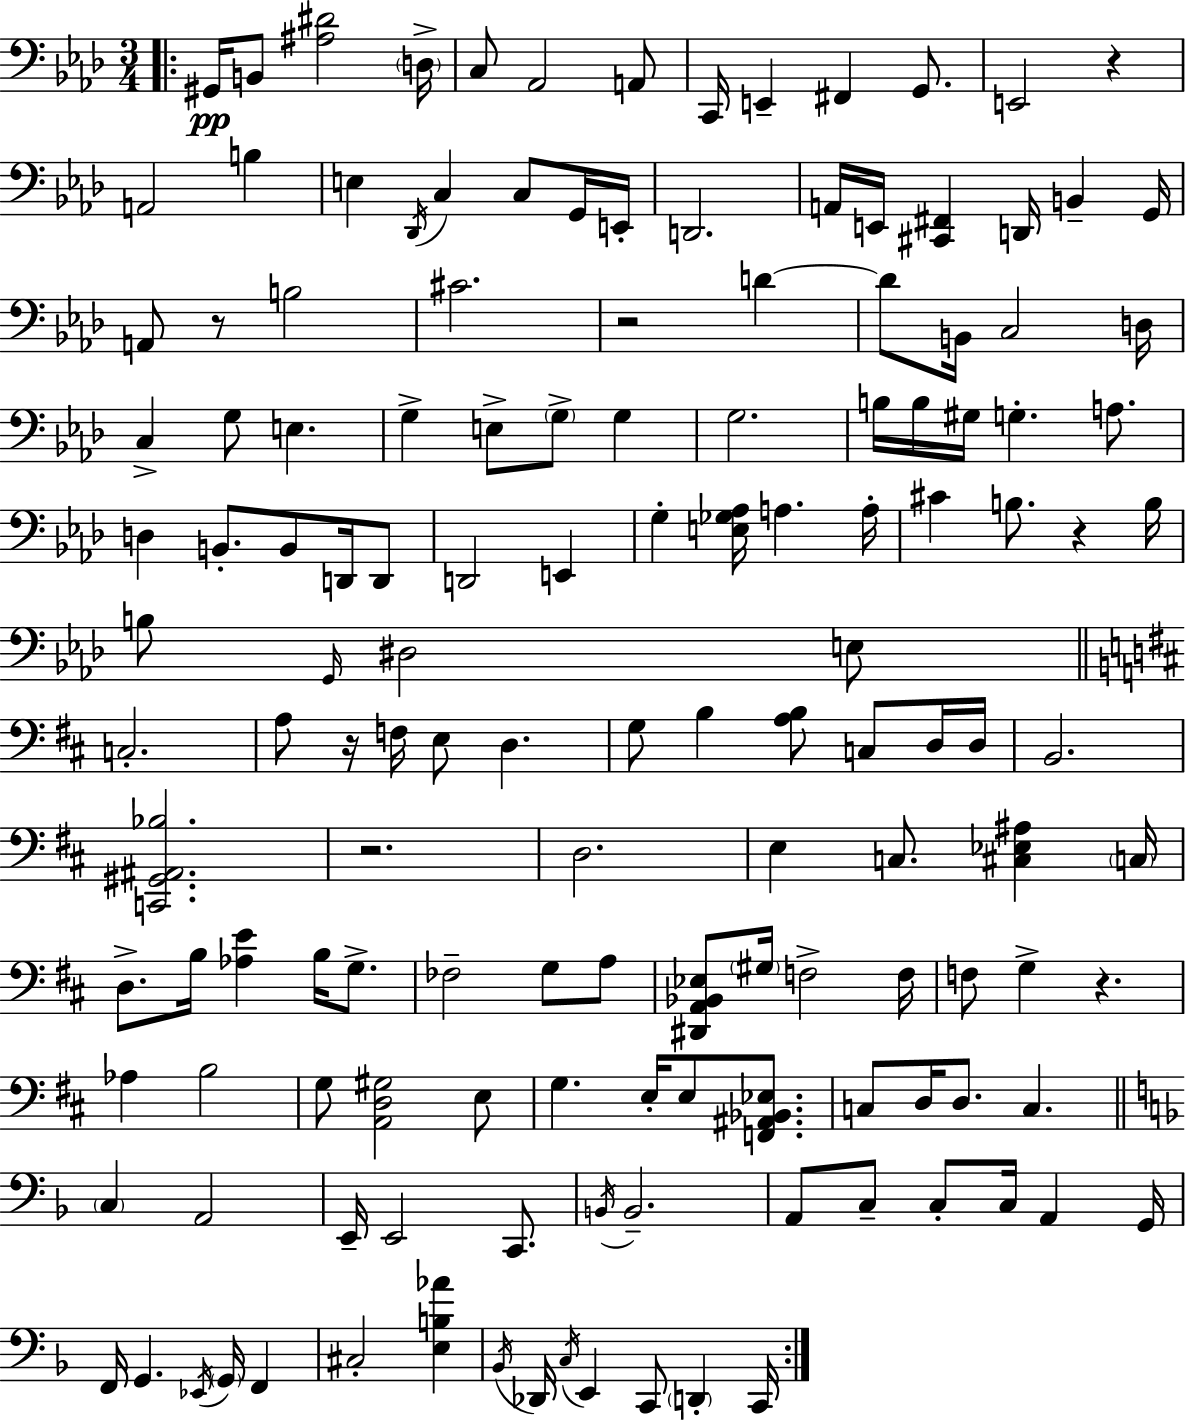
X:1
T:
M:3/4
L:1/8
K:Fm clef=bass
|: !pp!^G,,/2 =B,, [^A,^D]4 !accent!=D,/2 | C, A,,4 =A,, | C,,/2 !tenuto!=E,,2 ^F,,2 G,,3/2 | =E,,4 z2 |
=A,,4 =B,2 | =E,2 {/D,,/2} C,2 C, G,,/2 .=E,,/2 | =D,,6 | =A,,/2 =E,,/2 [^C,,^F,,]2 =D,,/2 !tenuto!=B,,2 G,,/2 |
=A,, z =B,4 | ^C6 | z4 =D2- | =D =B,,/2 C,4 =D,/2 |
!accent!C,2 G, =E,3 | !accent!G,2 !accent!=E, !accent!G, G,2 | G,6 | =B,/2 =B,/2 ^G,/2 .=G,3 =A,3/2 |
=D,2 .=B,,3/2 =B,, =D,,/2 =D,, | =D,,4 =E,,2 | .G,2 [=E,_G,A,]/2 =A,3 .=A,/2 | ^C2 =B,3/2 z2 =B,/2 |
=B, {G,,/2} ^D,4 =E, ||
K:Bm clef=bass
.=C,6 | A, z/2 =F,/2 E, D,3 | G, B,2 [A,B,] =C, D,/2 D,/2 | B,,6 |
[=C,,^G,,^A,,_B,]6 | z6 | D,6 | E,2 =C,3/2 [^C,_E,^A,]2 =C,/2 |
!accent!D,3/2 B,/2 [_A,E]2 B,/2 !accent!G,3/2 | !tenuto!_F,4 G, A, | [^D,,A,,_B,,_E,] ^G,/2 !accent!=F,4 =F,/2 | =F, !accent!G,2 z3 |
_A,2 B,4 | G, [A,,D,^G,]4 E, | G,3 .E,/2 E, [=F,,^A,,_B,,_E,]3/2 | =C, D,/2 D,3/2 =C,3 ||
K:Dm clef=bass
C,2 A,,4 | !tenuto!E,,/2 E,,4 C,,3/2 | {/=B,,/2} !tenuto!=B,,6 | A,, !tenuto!C, .C, C,/2 A,,2 G,,/2 |
F,,/2 G,,3 {/_E,,/2} G,,/2 F,,2 | .^C,4 [E,=B,_A]2 | {/B,,/2} _D,,/2 {/C,/2} E,,2 C,, .=D,,2 C,,/2 :|